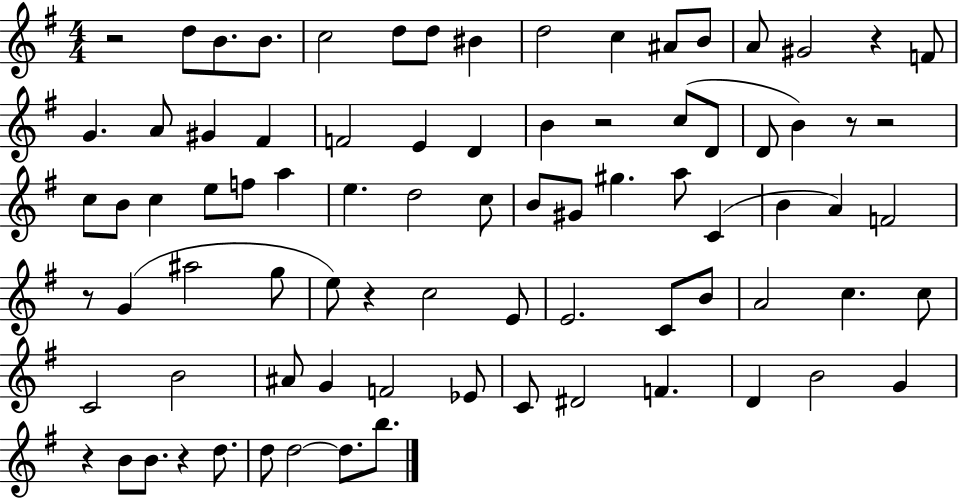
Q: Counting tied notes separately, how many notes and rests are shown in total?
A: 83